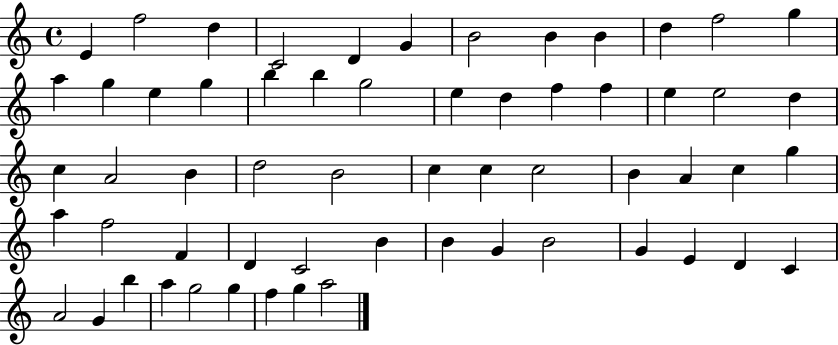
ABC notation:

X:1
T:
M:C
L:1/8
K:C
E2 f4 d2 | C4 D2 G2 | B4 B2 B2 | d2 f4 g2 |
a2 g2 e2 g2 | b2 b2 g4 | e2 d2 f2 f2 | e2 e4 d2 |
c2 A4 B2 | d4 B4 | c2 c2 c4 | B2 A2 c2 g2 |
a2 f4 F2 | D2 C4 B2 | B2 G2 B4 | G2 E2 D2 C2 |
A4 G2 b2 | a2 g4 g2 | f2 g2 a4 |]